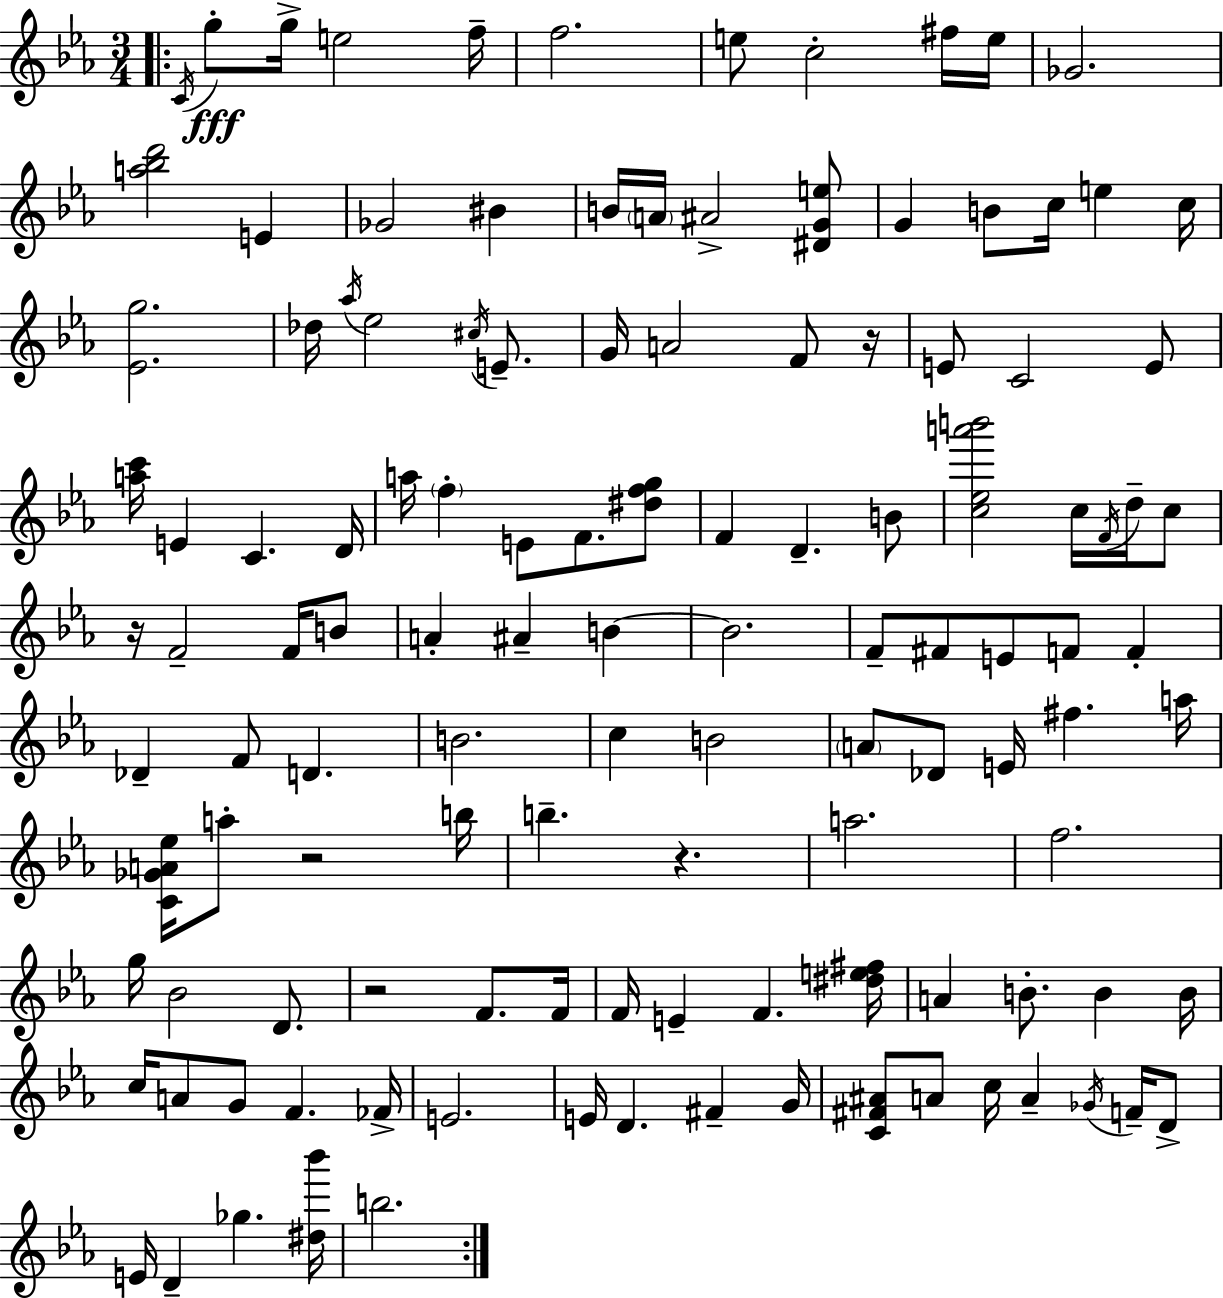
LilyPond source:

{
  \clef treble
  \numericTimeSignature
  \time 3/4
  \key c \minor
  \repeat volta 2 { \bar ".|:" \acciaccatura { c'16 }\fff g''8-. g''16-> e''2 f''16-- | f''2. | e''8 c''2-. fis''16 e''16 | ges'2. | \break <a'' bes'' d'''>2 e'4 | ges'2 bis'4 | b'16 \parenthesize a'16 ais'2-> <dis' g' e''>8 | g'4 b'8 c''16 e''4 c''16 | \break <ees' g''>2. | des''16 \acciaccatura { aes''16 } ees''2 \acciaccatura { cis''16 } e'8.-- | g'16 a'2 f'8 r16 | e'8 c'2 e'8 | \break <a'' c'''>16 e'4 c'4. d'16 | a''16 \parenthesize f''4-. e'8 f'8. <dis'' f'' g''>8 | f'4 d'4.-- b'8 | <c'' ees'' a''' b'''>2 c''16 \acciaccatura { f'16 } d''16-- c''8 | \break r16 f'2-- f'16 b'8 | a'4-. ais'4-- b'4~ | b'2. | f'8-- fis'8 e'8 f'8 f'4-. | \break des'4-- f'8 d'4. | b'2. | c''4 b'2 | \parenthesize a'8 des'8 e'16 fis''4. a''16 | \break <c' ges' a' ees''>16 a''8-. r2 b''16 | b''4.-- r4. | a''2. | f''2. | \break g''16 bes'2 d'8. | r2 f'8. f'16 | f'16 e'4-- f'4. <dis'' e'' fis''>16 | a'4 b'8.-. b'4 b'16 | \break c''16 a'8 g'8 f'4. fes'16-> | e'2. | e'16 d'4. fis'4-- g'16 | <c' fis' ais'>8 a'8 c''16 a'4-- \acciaccatura { ges'16 } f'16-- d'8-> | \break e'16 d'4-- ges''4. <dis'' bes'''>16 | b''2. | }
}